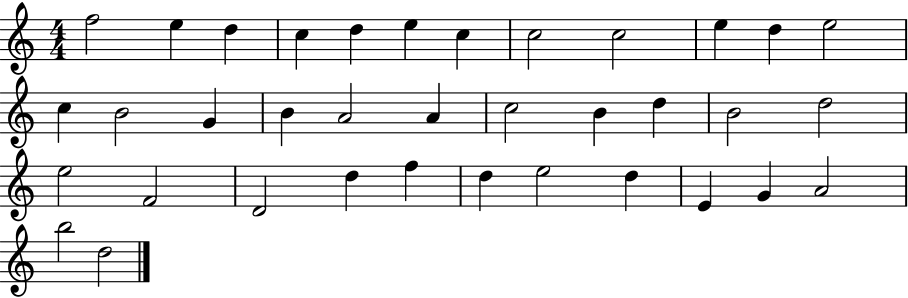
F5/h E5/q D5/q C5/q D5/q E5/q C5/q C5/h C5/h E5/q D5/q E5/h C5/q B4/h G4/q B4/q A4/h A4/q C5/h B4/q D5/q B4/h D5/h E5/h F4/h D4/h D5/q F5/q D5/q E5/h D5/q E4/q G4/q A4/h B5/h D5/h